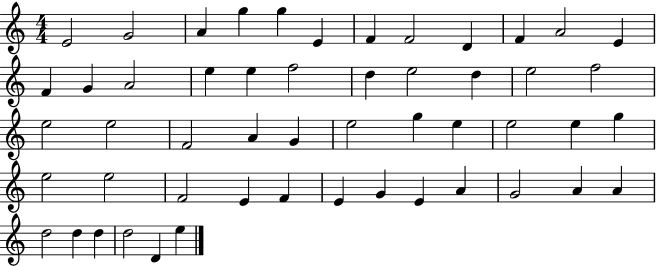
E4/h G4/h A4/q G5/q G5/q E4/q F4/q F4/h D4/q F4/q A4/h E4/q F4/q G4/q A4/h E5/q E5/q F5/h D5/q E5/h D5/q E5/h F5/h E5/h E5/h F4/h A4/q G4/q E5/h G5/q E5/q E5/h E5/q G5/q E5/h E5/h F4/h E4/q F4/q E4/q G4/q E4/q A4/q G4/h A4/q A4/q D5/h D5/q D5/q D5/h D4/q E5/q